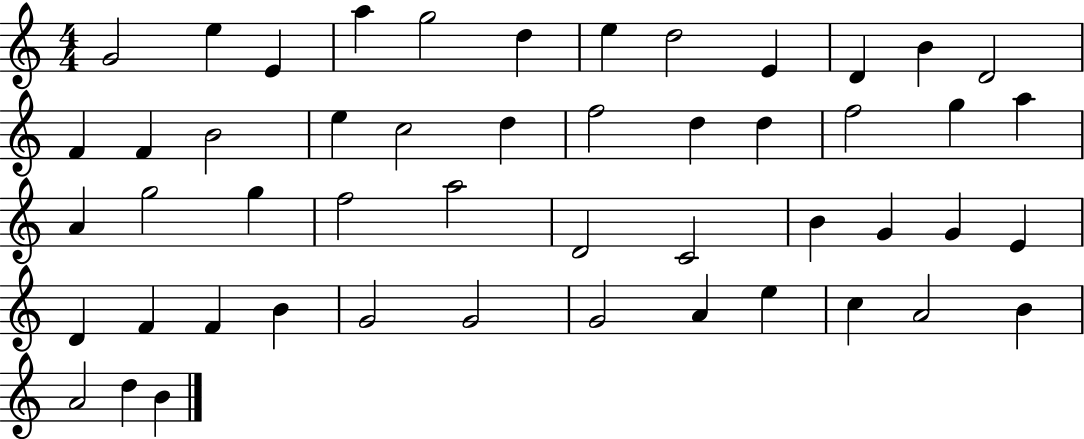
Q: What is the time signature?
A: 4/4